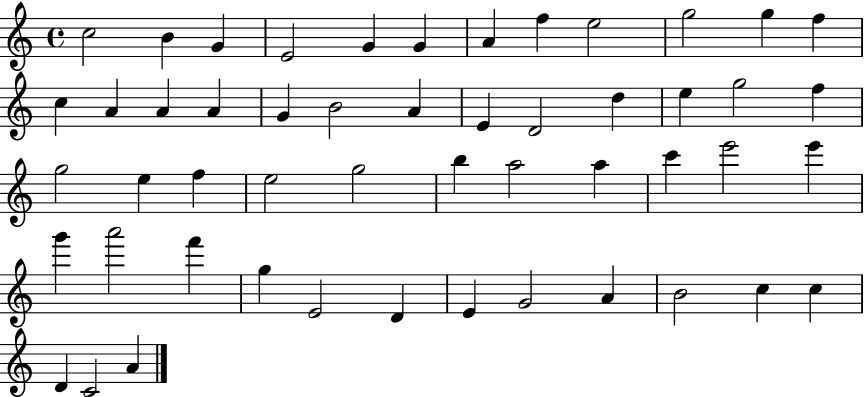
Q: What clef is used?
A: treble